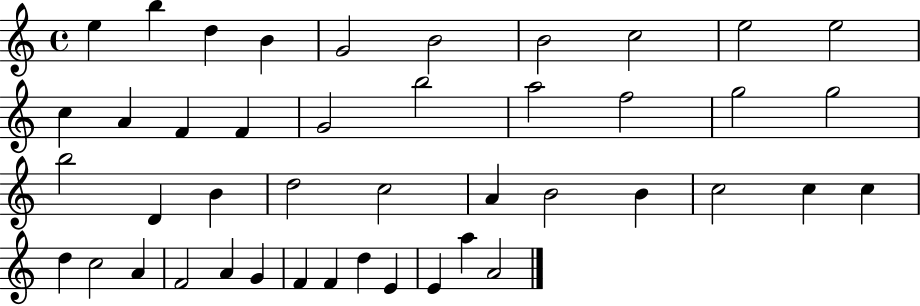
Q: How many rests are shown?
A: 0